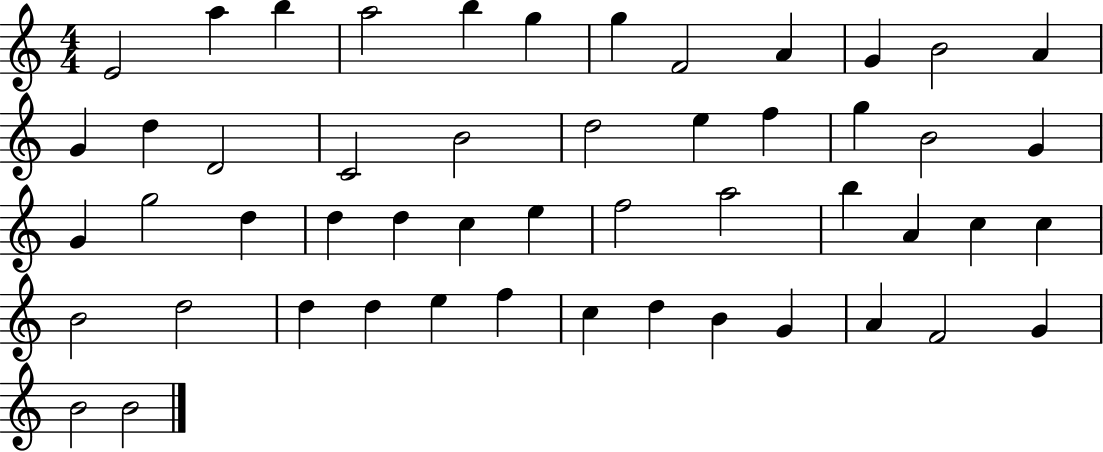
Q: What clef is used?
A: treble